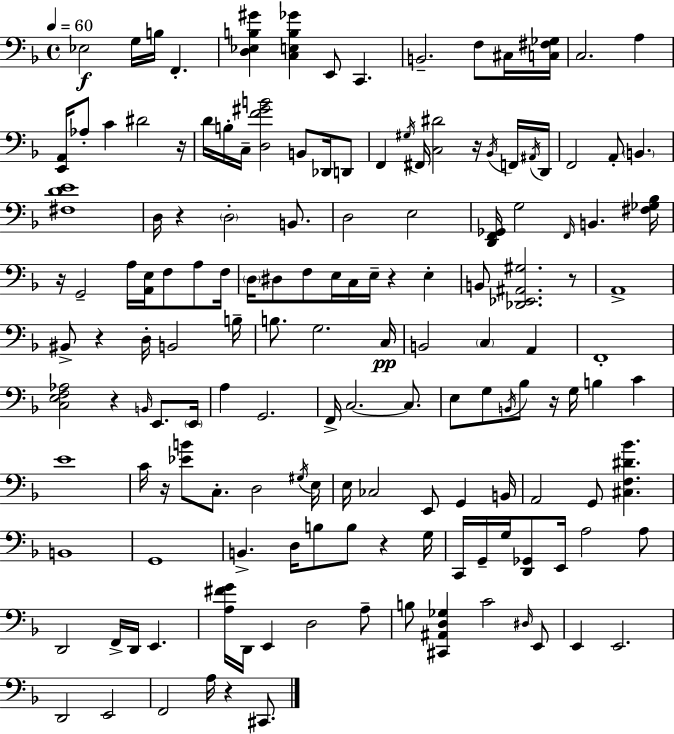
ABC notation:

X:1
T:
M:C
L:1/8
Q:1/4=60
K:F clef=bass
!f!_E,4 G,/2 =B,/2 .F,,3 | [D,_E,=B,^G]2 [C,=E,=B,_G]2 =E,, C,,3 | !tenuto!=B,,6 F, ^C,/2 [=C,^F,_G,]/2 | C,6 A,2 |
[E,,A,,]/2 ._A, C2 ^D4 z/2 | D/2 .=B,/2 !tenuto!C,/2 [D,F^G=B]4 =B,, _D,,/2 =D,, | F,,2 {/^G,/2} ^F,,/2 [C,^D]4 z/2 {/B,,/2} =F,,/2 {/^A,,/2} =D,,/2 | F,,4 .A,, =B,,3 |
[^F,DE]8 | D,/2 z2 .D,4 =B,,3/2 | D,4 E,4 | [D,,F,,_G,,]/2 =G,4 {F,,/2} =B,,3 [^F,_G,_B,]/2 |
z/2 !tenuto!G,,4 A,/2 [A,,E,]/2 F, A, F,/2 | D,/2 ^D, F, E,/2 C,/2 !tenuto!E,/2 z2 .E,2 | =B,, [_D,,_E,,^A,,^G,]6 z | !accent!A,,8 |
!accent!^B,, z2 .D,/2 =B,,4 !tenuto!=B,/2 | =B,3/2 G,6 !pp!C,/2 | =B,,4 C,2 A,,2 | .F,,8 |
[C,E,F,_A,]4 z2 {=B,,/2} E,,3/2 E,,/2 | A,2 G,,6 | !accent!F,,/2 C,6- C,3/2 | E, G, {/=B,,/2} _B, z/2 G,/2 =B,2 C2 |
E8 | C/2 z/2 [_E=B] .C,3/2 D,4 {/^G,/2} =E,/2 | E,/2 _C,4 E,, G,,2 =B,,/2 | A,,4 G,, [^C,F,^DB]3 |
=B,,8 | G,,8 | !accent!=B,,3 D,/2 =B, =B, z2 G,/2 | C,,/2 !tenuto!G,,/2 G,/2 [D,,_G,,] E,,/2 A,4 A, |
D,,4 !accent!F,,/2 D,,/2 E,,3 | [A,^FG]/2 D,,/2 E,,2 D,4 !tenuto!A, | =B, [^C,,^A,,D,_G,]2 =C4 {^D,/2} E,, | E,,2 E,,6 |
D,,4 E,,4 | F,,4 A,/2 z2 ^C,,3/2 |]